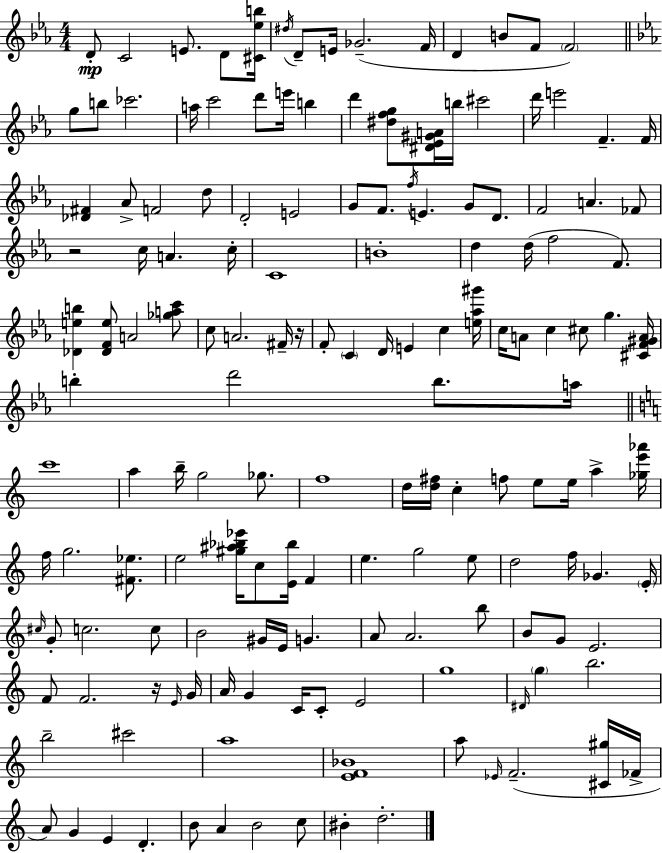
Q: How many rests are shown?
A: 3